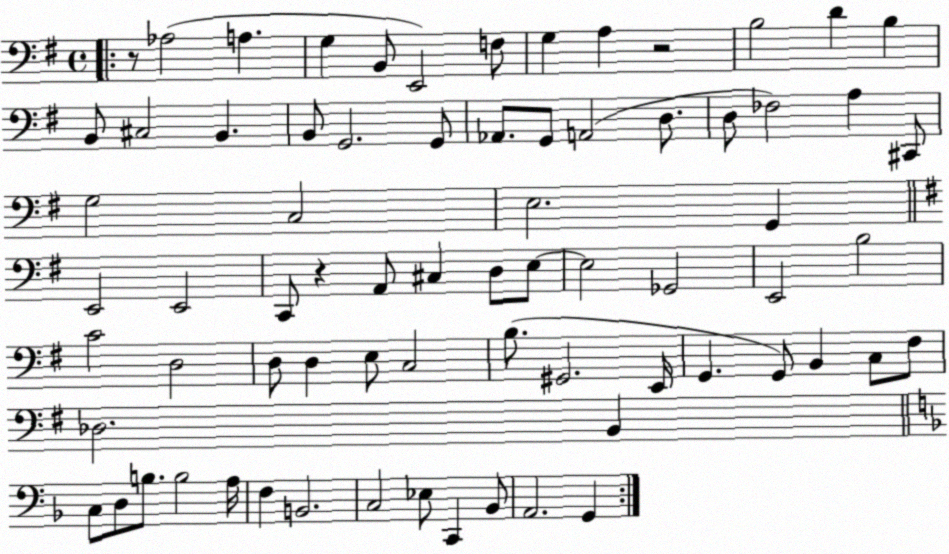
X:1
T:
M:C
L:1/8
K:G clef=bass
|: z (_A,4 =A,3 | G,2 B,, E,,4) =F, | G,2 A,2 z4 | B,4 D2 B,2 |
B,, ^C,4 B,,3 | B,, G,,6 G,, | _A,,3/2 G,, (=A,,4 D,3/2 | D, _F,4) A,2 ^C,, |
G,4 C,4 | E,6 G,,2 ||
K:G clef=bass
E,,4 E,,4 | C,, z2 A,, ^C,2 D, E,- | E,4 _G,,4 | E,,4 B,4 |
C4 D,4 | D, D,2 E, C,4 | (B,3/2 ^G,,6 E,,/2 | G,,3 G,,) B,,2 C, F, |
_D,6 B,,2 ||
K:Dm clef=bass
C, D, =B,3/2 =B,4 A,/2 | F,2 =B,,6 | C,4 _E, C,,2 B,, | A,,6 G,,2 :|